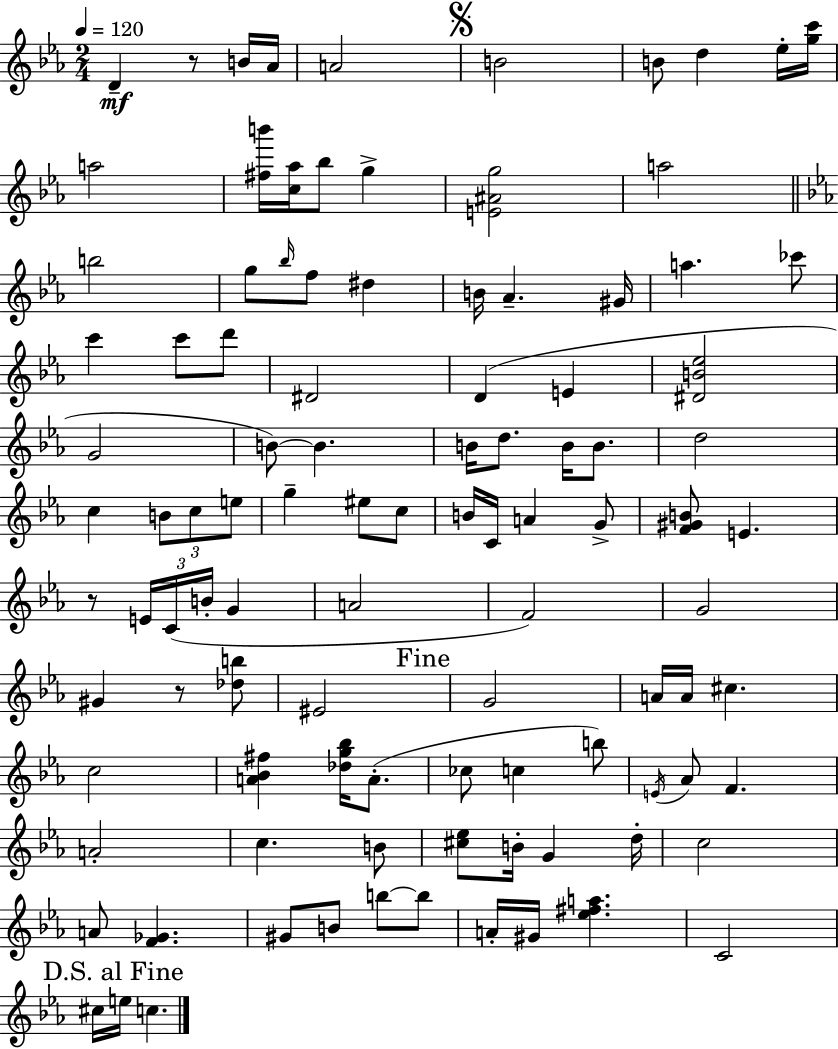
X:1
T:
M:2/4
L:1/8
Q:1/4=120
K:Cm
!mf!!tenuto!D2 z =B/2 A/2 | =A4 !segno!| =B4 | =B d2 .e/2 [gc']/2 |
=a4 | [^f=b']/2 [ca]/2 _b !accent!g2 | [=E^Ag]4 | =a4 ||
K:Eb
=b4 | g {b/2} f ^d2 | =B/2 !tenuto!A3 ^G/2 | =a3 _c' |
c'2 c' d' | ^D4 | (D2 =E2 | [^D=Be]4 |
G4 | =B-) =B3 | =B/2 d3/2 =B/2 =B3/2 | d4 |
c2 (3=B c =e | !tenuto!g2 ^e c | =B/2 C/2 =A2 !accent!G | [F^G=B] =E3 |
z (3=E/2 (C/2 .=B/2 G2 | =A4 | F4) | G4 |
^G2 z [_d=b] | ^E4 "^Fine"| G4 | =A/2 =A/2 ^c3 |
c4 | [=AB^f]2 [_dgb]/2 (.=A3/2 | _c =c2 =b) | {/=E/2} A F3 |
.=A4 | c3 =B | [^ce] .=B/2 G2 .d/2 | c4 |
=A [F_G]3 | ^G =B =b- =b | .=A/2 ^G/2 [e^f=a]3 | C4 |
^c/2 =e/2 =c3 "^D.S. al Fine"|]